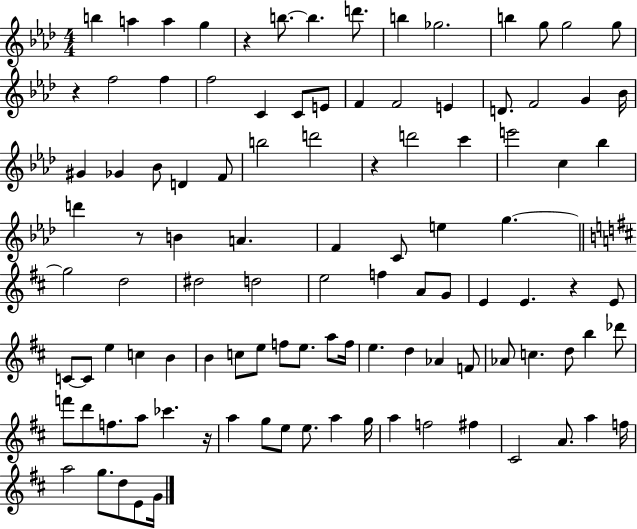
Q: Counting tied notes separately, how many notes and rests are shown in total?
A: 106